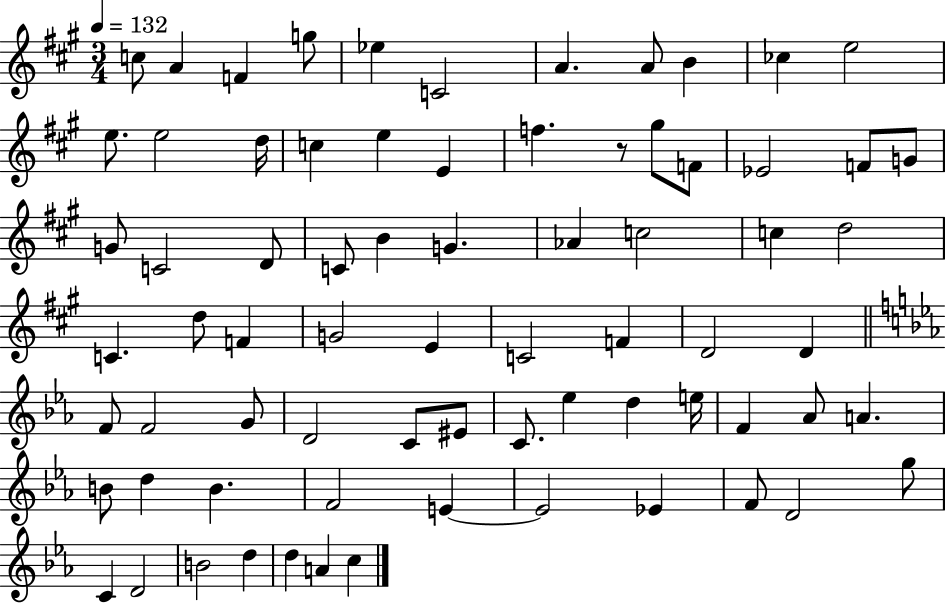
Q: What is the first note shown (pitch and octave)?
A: C5